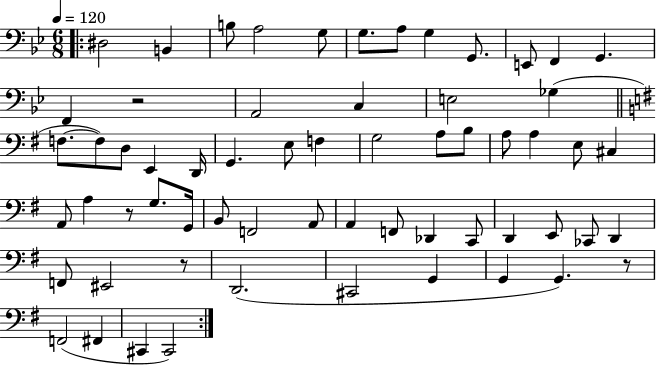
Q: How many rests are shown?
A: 4